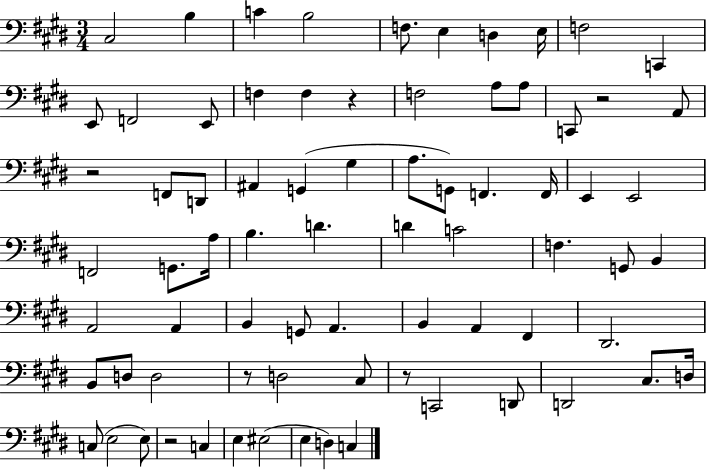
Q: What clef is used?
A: bass